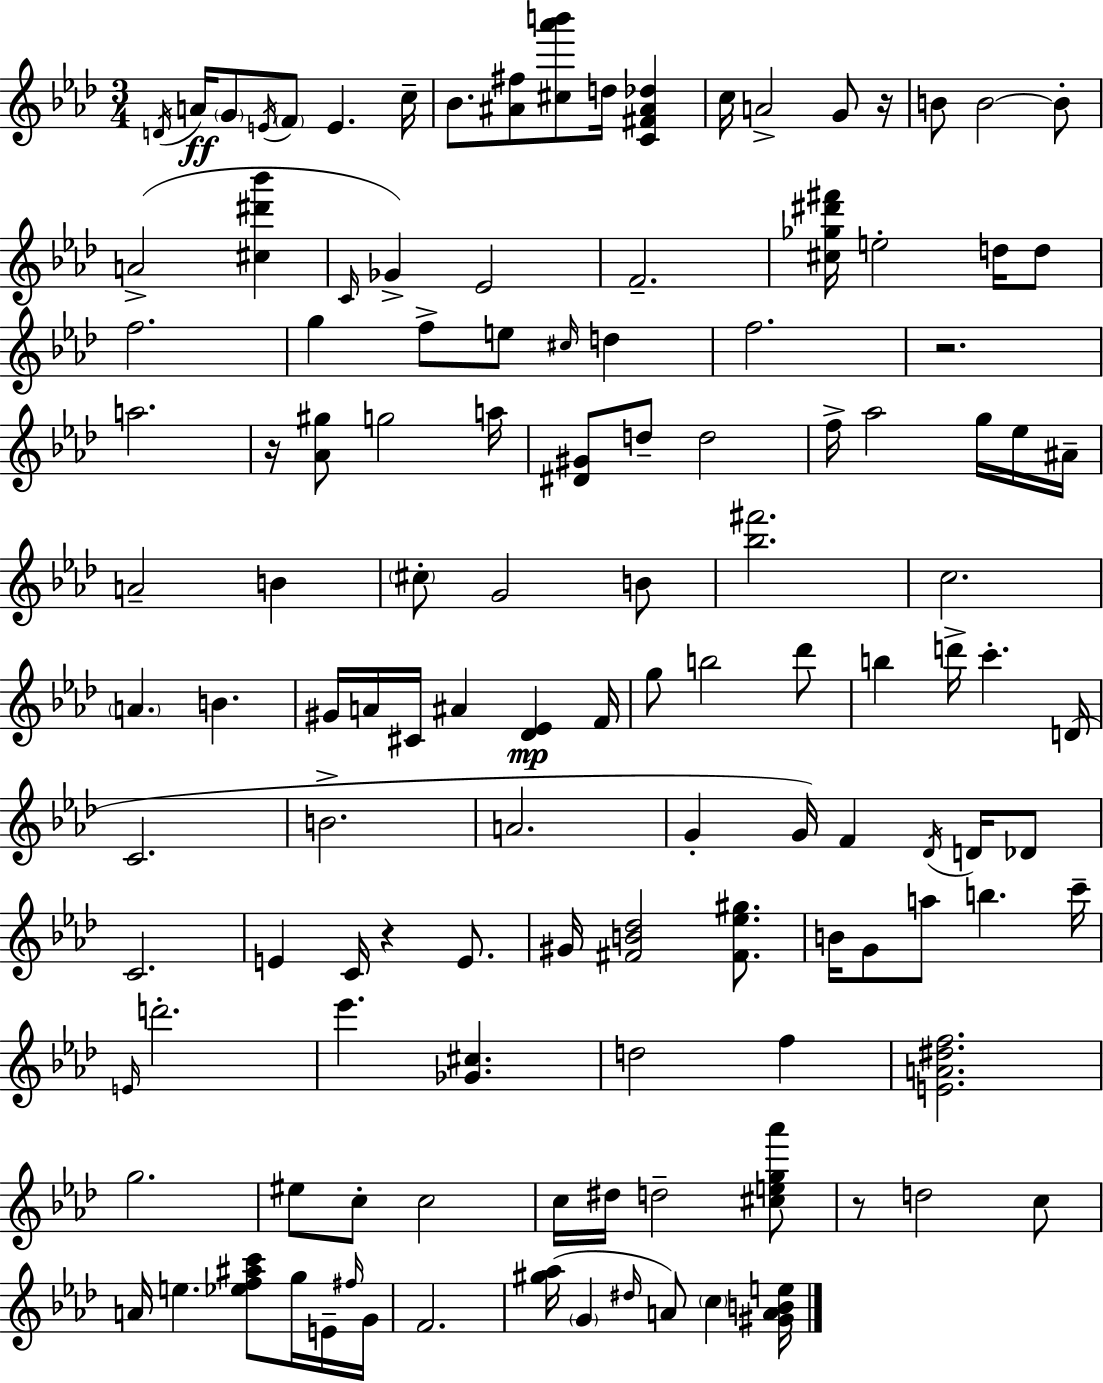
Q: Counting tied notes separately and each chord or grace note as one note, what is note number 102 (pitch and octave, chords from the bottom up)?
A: C5